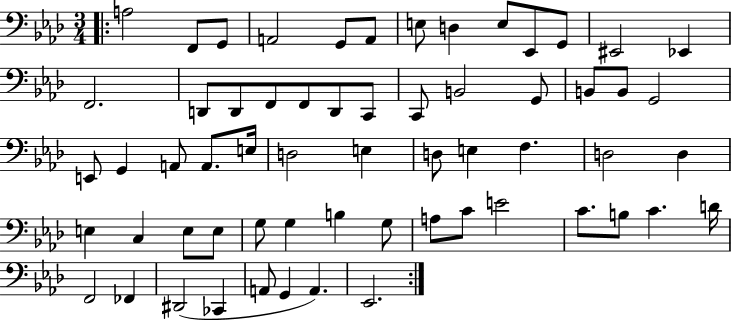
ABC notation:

X:1
T:
M:3/4
L:1/8
K:Ab clef=bass
|: =A,4 F,, G,, | =A,,4 G,, =A,, | =E, =D,2 =E, _E,, G,, | ^E,,4 _E,,2 |
F,,6 | =D,, =D,, F,, F,, =D,, C,, | C,, =B,,4 G,, | =B,, =B,, G,,4 |
=E,, G,,2 =A,, =A,,3/2 =E,/2 | =D,4 =E,2 | =D, =E,2 F,3 | =D,4 =D,2 |
=E,2 C,2 =E, =E, | G, G,2 =B,2 G, | =A, C =E4 | C3/2 =B, C3 =D/2 |
F,,4 _F,,2 | (^D,,4 _C,,2 | =A,, G,,2 =A,,3) | E,,6 :|